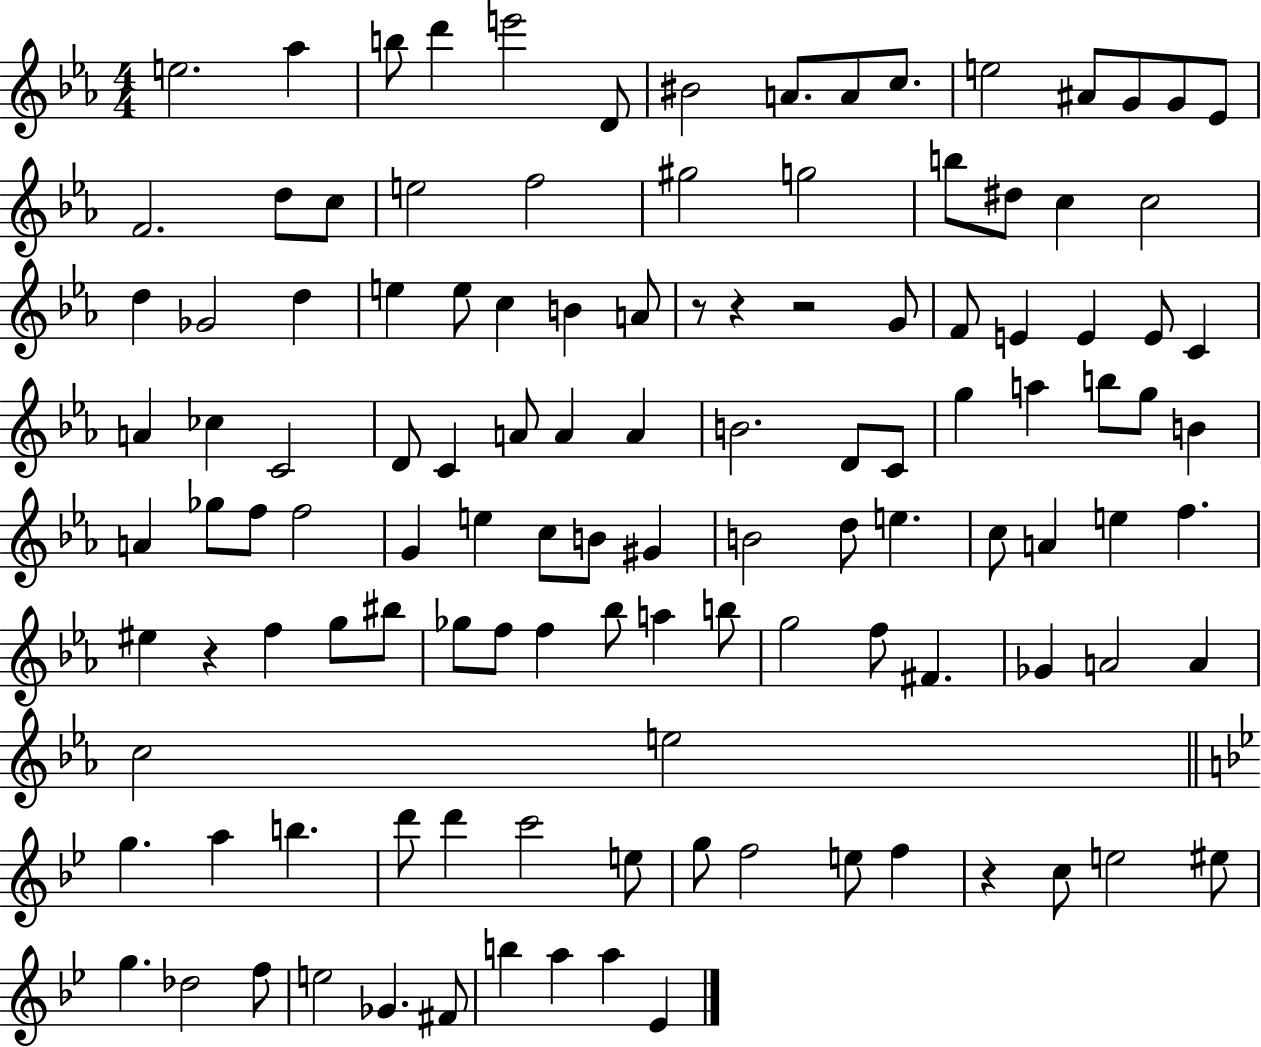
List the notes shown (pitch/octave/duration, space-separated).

E5/h. Ab5/q B5/e D6/q E6/h D4/e B#4/h A4/e. A4/e C5/e. E5/h A#4/e G4/e G4/e Eb4/e F4/h. D5/e C5/e E5/h F5/h G#5/h G5/h B5/e D#5/e C5/q C5/h D5/q Gb4/h D5/q E5/q E5/e C5/q B4/q A4/e R/e R/q R/h G4/e F4/e E4/q E4/q E4/e C4/q A4/q Cb5/q C4/h D4/e C4/q A4/e A4/q A4/q B4/h. D4/e C4/e G5/q A5/q B5/e G5/e B4/q A4/q Gb5/e F5/e F5/h G4/q E5/q C5/e B4/e G#4/q B4/h D5/e E5/q. C5/e A4/q E5/q F5/q. E#5/q R/q F5/q G5/e B#5/e Gb5/e F5/e F5/q Bb5/e A5/q B5/e G5/h F5/e F#4/q. Gb4/q A4/h A4/q C5/h E5/h G5/q. A5/q B5/q. D6/e D6/q C6/h E5/e G5/e F5/h E5/e F5/q R/q C5/e E5/h E#5/e G5/q. Db5/h F5/e E5/h Gb4/q. F#4/e B5/q A5/q A5/q Eb4/q